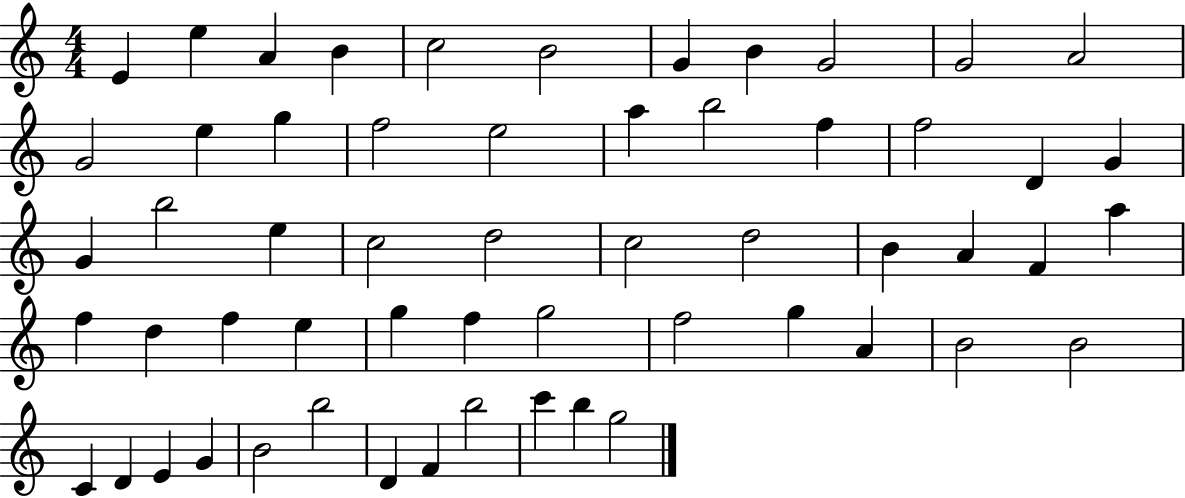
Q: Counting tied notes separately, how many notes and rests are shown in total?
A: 57